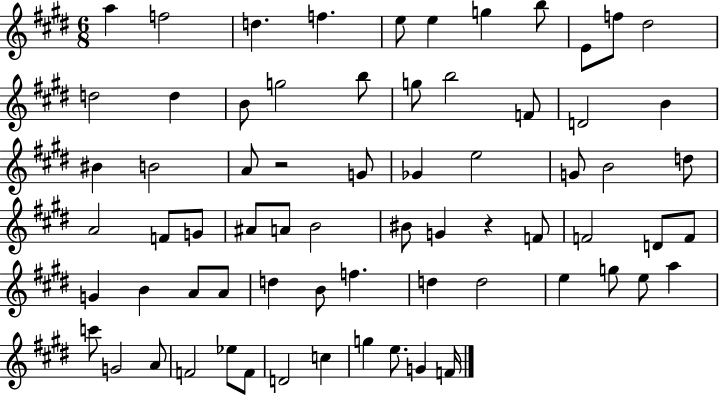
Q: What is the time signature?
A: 6/8